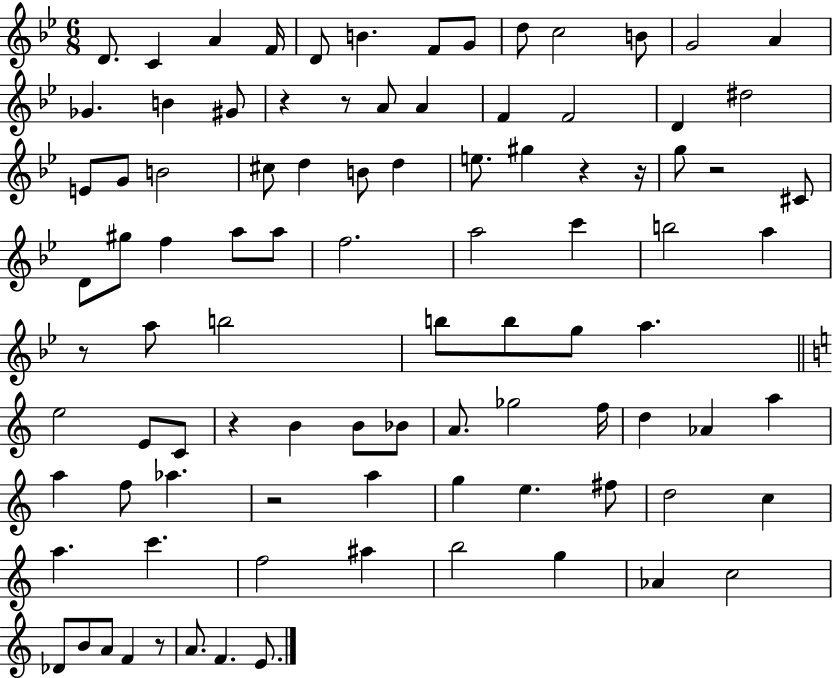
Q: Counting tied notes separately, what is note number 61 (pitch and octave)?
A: A5